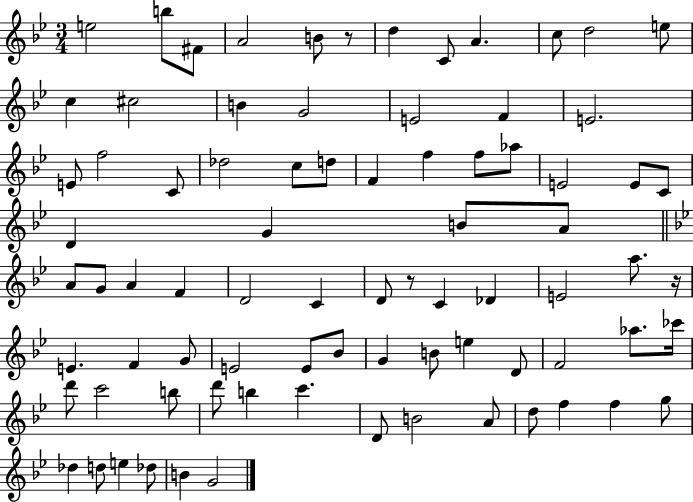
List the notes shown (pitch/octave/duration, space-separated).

E5/h B5/e F#4/e A4/h B4/e R/e D5/q C4/e A4/q. C5/e D5/h E5/e C5/q C#5/h B4/q G4/h E4/h F4/q E4/h. E4/e F5/h C4/e Db5/h C5/e D5/e F4/q F5/q F5/e Ab5/e E4/h E4/e C4/e D4/q G4/q B4/e A4/e A4/e G4/e A4/q F4/q D4/h C4/q D4/e R/e C4/q Db4/q E4/h A5/e. R/s E4/q. F4/q G4/e E4/h E4/e Bb4/e G4/q B4/e E5/q D4/e F4/h Ab5/e. Cb6/s D6/e C6/h B5/e D6/e B5/q C6/q. D4/e B4/h A4/e D5/e F5/q F5/q G5/e Db5/q D5/e E5/q Db5/e B4/q G4/h